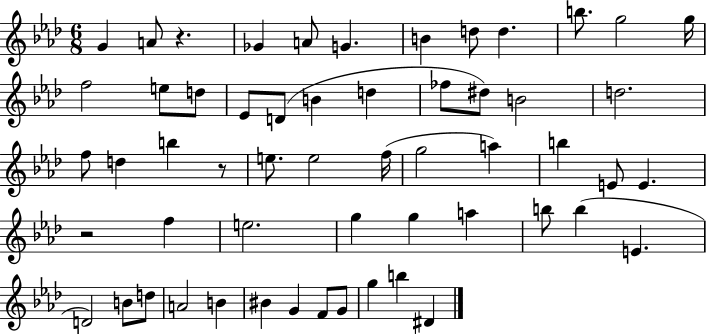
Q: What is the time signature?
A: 6/8